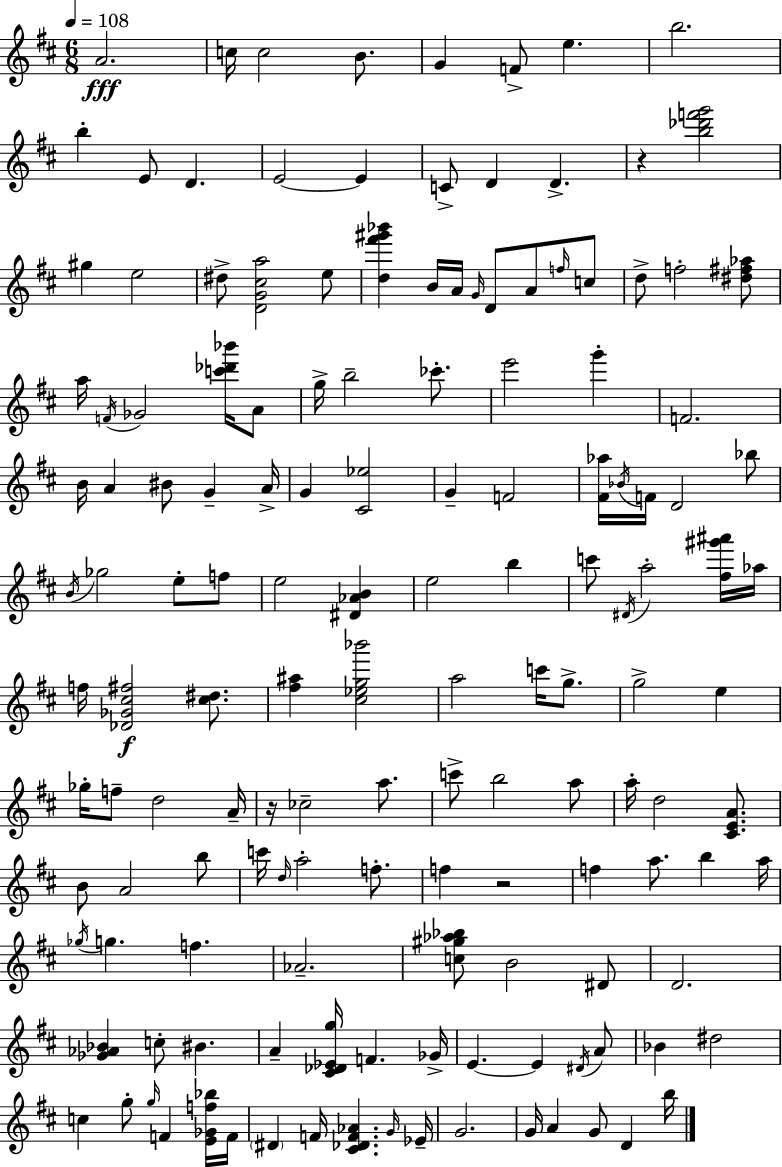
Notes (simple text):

A4/h. C5/s C5/h B4/e. G4/q F4/e E5/q. B5/h. B5/q E4/e D4/q. E4/h E4/q C4/e D4/q D4/q. R/q [B5,Db6,F6,G6]/h G#5/q E5/h D#5/e [D4,G4,C#5,A5]/h E5/e [D5,F#6,G#6,Bb6]/q B4/s A4/s {G4/s} D4/e A4/e {F5/s} C5/e D5/e F5/h [D#5,F#5,Ab5]/e A5/s {F4/s} Gb4/h [C6,Db6,Bb6]/s A4/e G5/s B5/h Cb6/e. E6/h G6/q F4/h. B4/s A4/q B#4/e G4/q A4/s G4/q [C#4,Eb5]/h G4/q F4/h [F#4,Ab5]/s {Bb4/s} F4/s D4/h Bb5/e {B4/s} Gb5/h E5/e F5/e E5/h [D#4,Ab4,B4]/q E5/h B5/q C6/e {D#4/s} A5/h [F#5,G#6,A#6]/s Ab5/s F5/s [Db4,Gb4,C#5,F#5]/h [C#5,D#5]/e. [F#5,A#5]/q [C#5,Eb5,G5,Bb6]/h A5/h C6/s G5/e. G5/h E5/q Gb5/s F5/e D5/h A4/s R/s Cb5/h A5/e. C6/e B5/h A5/e A5/s D5/h [C#4,E4,A4]/e. B4/e A4/h B5/e C6/s {D5/s} A5/h F5/e. F5/q R/h F5/q A5/e. B5/q A5/s {Gb5/s} G5/q. F5/q. Ab4/h. [C5,G#5,Ab5,Bb5]/e B4/h D#4/e D4/h. [Gb4,Ab4,Bb4]/q C5/e B#4/q. A4/q [C#4,Db4,Eb4,G5]/s F4/q. Gb4/s E4/q. E4/q {D#4/s} A4/e Bb4/q D#5/h C5/q G5/e {G5/s} F4/q [E4,Gb4,F5,Bb5]/s F4/s D#4/q F4/s [C#4,Db4,F4,Ab4]/q. {G4/s} Eb4/s G4/h. G4/s A4/q G4/e D4/q B5/s